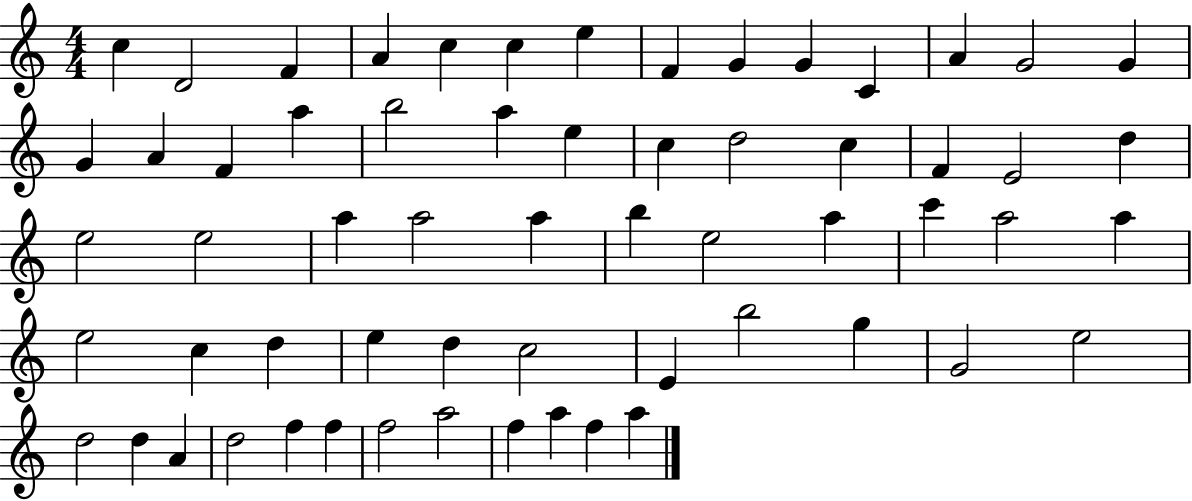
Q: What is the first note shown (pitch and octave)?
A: C5